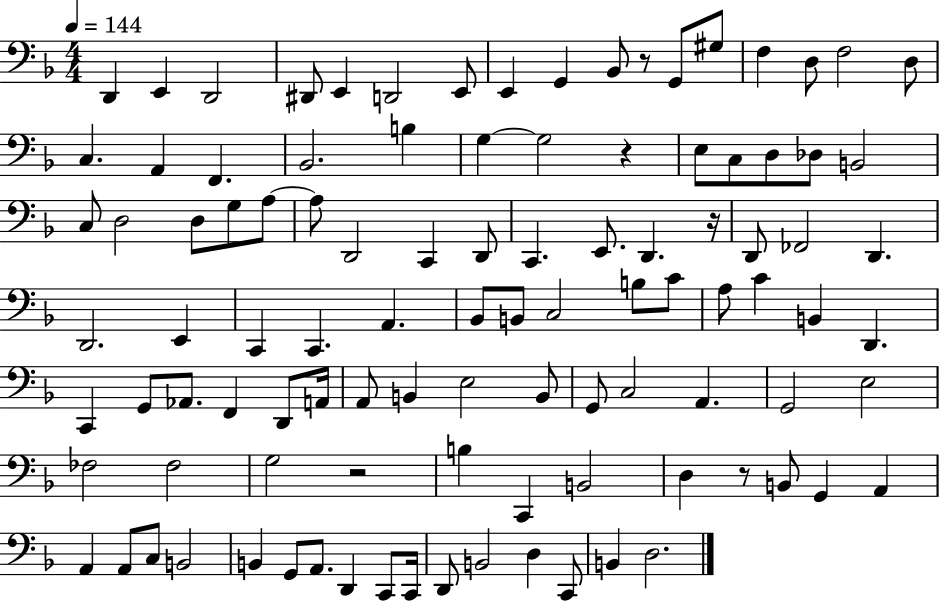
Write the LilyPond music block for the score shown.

{
  \clef bass
  \numericTimeSignature
  \time 4/4
  \key f \major
  \tempo 4 = 144
  d,4 e,4 d,2 | dis,8 e,4 d,2 e,8 | e,4 g,4 bes,8 r8 g,8 gis8 | f4 d8 f2 d8 | \break c4. a,4 f,4. | bes,2. b4 | g4~ g2 r4 | e8 c8 d8 des8 b,2 | \break c8 d2 d8 g8 a8~ | a8 d,2 c,4 d,8 | c,4. e,8. d,4. r16 | d,8 fes,2 d,4. | \break d,2. e,4 | c,4 c,4. a,4. | bes,8 b,8 c2 b8 c'8 | a8 c'4 b,4 d,4. | \break c,4 g,8 aes,8. f,4 d,8 a,16 | a,8 b,4 e2 b,8 | g,8 c2 a,4. | g,2 e2 | \break fes2 fes2 | g2 r2 | b4 c,4 b,2 | d4 r8 b,8 g,4 a,4 | \break a,4 a,8 c8 b,2 | b,4 g,8 a,8. d,4 c,8 c,16 | d,8 b,2 d4 c,8 | b,4 d2. | \break \bar "|."
}